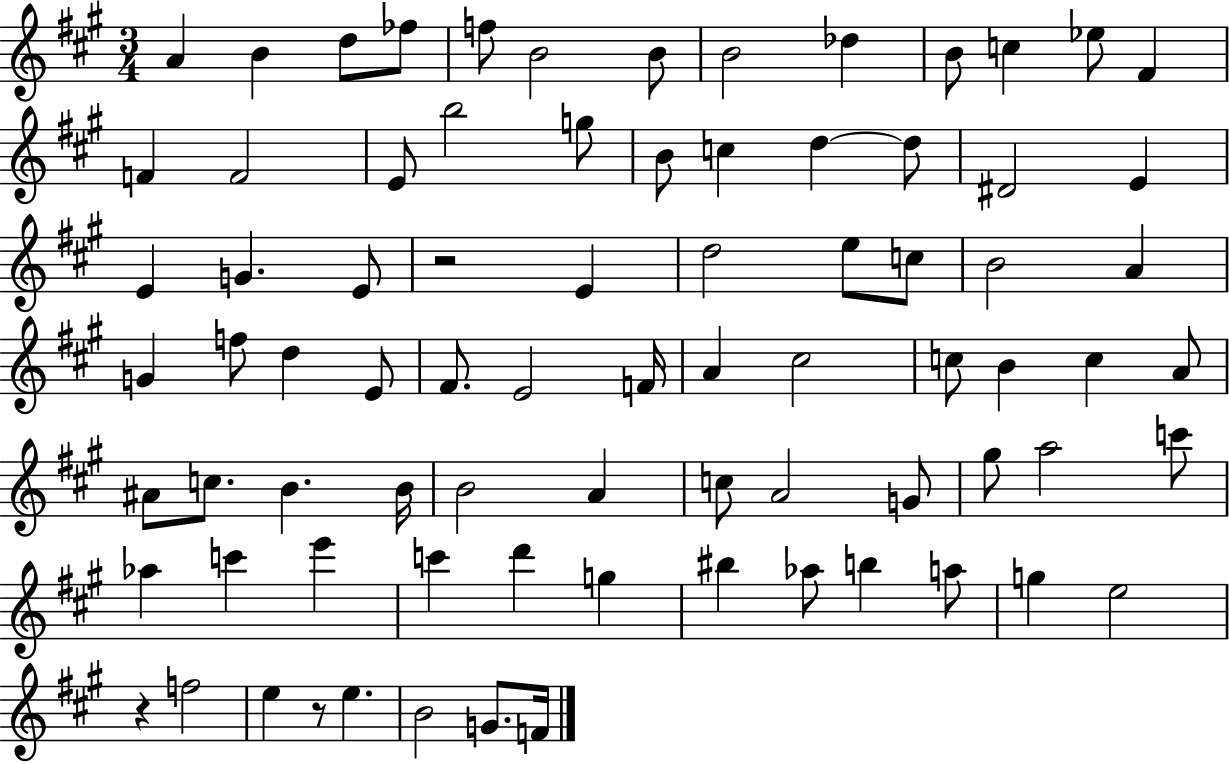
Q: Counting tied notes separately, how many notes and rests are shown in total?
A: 79